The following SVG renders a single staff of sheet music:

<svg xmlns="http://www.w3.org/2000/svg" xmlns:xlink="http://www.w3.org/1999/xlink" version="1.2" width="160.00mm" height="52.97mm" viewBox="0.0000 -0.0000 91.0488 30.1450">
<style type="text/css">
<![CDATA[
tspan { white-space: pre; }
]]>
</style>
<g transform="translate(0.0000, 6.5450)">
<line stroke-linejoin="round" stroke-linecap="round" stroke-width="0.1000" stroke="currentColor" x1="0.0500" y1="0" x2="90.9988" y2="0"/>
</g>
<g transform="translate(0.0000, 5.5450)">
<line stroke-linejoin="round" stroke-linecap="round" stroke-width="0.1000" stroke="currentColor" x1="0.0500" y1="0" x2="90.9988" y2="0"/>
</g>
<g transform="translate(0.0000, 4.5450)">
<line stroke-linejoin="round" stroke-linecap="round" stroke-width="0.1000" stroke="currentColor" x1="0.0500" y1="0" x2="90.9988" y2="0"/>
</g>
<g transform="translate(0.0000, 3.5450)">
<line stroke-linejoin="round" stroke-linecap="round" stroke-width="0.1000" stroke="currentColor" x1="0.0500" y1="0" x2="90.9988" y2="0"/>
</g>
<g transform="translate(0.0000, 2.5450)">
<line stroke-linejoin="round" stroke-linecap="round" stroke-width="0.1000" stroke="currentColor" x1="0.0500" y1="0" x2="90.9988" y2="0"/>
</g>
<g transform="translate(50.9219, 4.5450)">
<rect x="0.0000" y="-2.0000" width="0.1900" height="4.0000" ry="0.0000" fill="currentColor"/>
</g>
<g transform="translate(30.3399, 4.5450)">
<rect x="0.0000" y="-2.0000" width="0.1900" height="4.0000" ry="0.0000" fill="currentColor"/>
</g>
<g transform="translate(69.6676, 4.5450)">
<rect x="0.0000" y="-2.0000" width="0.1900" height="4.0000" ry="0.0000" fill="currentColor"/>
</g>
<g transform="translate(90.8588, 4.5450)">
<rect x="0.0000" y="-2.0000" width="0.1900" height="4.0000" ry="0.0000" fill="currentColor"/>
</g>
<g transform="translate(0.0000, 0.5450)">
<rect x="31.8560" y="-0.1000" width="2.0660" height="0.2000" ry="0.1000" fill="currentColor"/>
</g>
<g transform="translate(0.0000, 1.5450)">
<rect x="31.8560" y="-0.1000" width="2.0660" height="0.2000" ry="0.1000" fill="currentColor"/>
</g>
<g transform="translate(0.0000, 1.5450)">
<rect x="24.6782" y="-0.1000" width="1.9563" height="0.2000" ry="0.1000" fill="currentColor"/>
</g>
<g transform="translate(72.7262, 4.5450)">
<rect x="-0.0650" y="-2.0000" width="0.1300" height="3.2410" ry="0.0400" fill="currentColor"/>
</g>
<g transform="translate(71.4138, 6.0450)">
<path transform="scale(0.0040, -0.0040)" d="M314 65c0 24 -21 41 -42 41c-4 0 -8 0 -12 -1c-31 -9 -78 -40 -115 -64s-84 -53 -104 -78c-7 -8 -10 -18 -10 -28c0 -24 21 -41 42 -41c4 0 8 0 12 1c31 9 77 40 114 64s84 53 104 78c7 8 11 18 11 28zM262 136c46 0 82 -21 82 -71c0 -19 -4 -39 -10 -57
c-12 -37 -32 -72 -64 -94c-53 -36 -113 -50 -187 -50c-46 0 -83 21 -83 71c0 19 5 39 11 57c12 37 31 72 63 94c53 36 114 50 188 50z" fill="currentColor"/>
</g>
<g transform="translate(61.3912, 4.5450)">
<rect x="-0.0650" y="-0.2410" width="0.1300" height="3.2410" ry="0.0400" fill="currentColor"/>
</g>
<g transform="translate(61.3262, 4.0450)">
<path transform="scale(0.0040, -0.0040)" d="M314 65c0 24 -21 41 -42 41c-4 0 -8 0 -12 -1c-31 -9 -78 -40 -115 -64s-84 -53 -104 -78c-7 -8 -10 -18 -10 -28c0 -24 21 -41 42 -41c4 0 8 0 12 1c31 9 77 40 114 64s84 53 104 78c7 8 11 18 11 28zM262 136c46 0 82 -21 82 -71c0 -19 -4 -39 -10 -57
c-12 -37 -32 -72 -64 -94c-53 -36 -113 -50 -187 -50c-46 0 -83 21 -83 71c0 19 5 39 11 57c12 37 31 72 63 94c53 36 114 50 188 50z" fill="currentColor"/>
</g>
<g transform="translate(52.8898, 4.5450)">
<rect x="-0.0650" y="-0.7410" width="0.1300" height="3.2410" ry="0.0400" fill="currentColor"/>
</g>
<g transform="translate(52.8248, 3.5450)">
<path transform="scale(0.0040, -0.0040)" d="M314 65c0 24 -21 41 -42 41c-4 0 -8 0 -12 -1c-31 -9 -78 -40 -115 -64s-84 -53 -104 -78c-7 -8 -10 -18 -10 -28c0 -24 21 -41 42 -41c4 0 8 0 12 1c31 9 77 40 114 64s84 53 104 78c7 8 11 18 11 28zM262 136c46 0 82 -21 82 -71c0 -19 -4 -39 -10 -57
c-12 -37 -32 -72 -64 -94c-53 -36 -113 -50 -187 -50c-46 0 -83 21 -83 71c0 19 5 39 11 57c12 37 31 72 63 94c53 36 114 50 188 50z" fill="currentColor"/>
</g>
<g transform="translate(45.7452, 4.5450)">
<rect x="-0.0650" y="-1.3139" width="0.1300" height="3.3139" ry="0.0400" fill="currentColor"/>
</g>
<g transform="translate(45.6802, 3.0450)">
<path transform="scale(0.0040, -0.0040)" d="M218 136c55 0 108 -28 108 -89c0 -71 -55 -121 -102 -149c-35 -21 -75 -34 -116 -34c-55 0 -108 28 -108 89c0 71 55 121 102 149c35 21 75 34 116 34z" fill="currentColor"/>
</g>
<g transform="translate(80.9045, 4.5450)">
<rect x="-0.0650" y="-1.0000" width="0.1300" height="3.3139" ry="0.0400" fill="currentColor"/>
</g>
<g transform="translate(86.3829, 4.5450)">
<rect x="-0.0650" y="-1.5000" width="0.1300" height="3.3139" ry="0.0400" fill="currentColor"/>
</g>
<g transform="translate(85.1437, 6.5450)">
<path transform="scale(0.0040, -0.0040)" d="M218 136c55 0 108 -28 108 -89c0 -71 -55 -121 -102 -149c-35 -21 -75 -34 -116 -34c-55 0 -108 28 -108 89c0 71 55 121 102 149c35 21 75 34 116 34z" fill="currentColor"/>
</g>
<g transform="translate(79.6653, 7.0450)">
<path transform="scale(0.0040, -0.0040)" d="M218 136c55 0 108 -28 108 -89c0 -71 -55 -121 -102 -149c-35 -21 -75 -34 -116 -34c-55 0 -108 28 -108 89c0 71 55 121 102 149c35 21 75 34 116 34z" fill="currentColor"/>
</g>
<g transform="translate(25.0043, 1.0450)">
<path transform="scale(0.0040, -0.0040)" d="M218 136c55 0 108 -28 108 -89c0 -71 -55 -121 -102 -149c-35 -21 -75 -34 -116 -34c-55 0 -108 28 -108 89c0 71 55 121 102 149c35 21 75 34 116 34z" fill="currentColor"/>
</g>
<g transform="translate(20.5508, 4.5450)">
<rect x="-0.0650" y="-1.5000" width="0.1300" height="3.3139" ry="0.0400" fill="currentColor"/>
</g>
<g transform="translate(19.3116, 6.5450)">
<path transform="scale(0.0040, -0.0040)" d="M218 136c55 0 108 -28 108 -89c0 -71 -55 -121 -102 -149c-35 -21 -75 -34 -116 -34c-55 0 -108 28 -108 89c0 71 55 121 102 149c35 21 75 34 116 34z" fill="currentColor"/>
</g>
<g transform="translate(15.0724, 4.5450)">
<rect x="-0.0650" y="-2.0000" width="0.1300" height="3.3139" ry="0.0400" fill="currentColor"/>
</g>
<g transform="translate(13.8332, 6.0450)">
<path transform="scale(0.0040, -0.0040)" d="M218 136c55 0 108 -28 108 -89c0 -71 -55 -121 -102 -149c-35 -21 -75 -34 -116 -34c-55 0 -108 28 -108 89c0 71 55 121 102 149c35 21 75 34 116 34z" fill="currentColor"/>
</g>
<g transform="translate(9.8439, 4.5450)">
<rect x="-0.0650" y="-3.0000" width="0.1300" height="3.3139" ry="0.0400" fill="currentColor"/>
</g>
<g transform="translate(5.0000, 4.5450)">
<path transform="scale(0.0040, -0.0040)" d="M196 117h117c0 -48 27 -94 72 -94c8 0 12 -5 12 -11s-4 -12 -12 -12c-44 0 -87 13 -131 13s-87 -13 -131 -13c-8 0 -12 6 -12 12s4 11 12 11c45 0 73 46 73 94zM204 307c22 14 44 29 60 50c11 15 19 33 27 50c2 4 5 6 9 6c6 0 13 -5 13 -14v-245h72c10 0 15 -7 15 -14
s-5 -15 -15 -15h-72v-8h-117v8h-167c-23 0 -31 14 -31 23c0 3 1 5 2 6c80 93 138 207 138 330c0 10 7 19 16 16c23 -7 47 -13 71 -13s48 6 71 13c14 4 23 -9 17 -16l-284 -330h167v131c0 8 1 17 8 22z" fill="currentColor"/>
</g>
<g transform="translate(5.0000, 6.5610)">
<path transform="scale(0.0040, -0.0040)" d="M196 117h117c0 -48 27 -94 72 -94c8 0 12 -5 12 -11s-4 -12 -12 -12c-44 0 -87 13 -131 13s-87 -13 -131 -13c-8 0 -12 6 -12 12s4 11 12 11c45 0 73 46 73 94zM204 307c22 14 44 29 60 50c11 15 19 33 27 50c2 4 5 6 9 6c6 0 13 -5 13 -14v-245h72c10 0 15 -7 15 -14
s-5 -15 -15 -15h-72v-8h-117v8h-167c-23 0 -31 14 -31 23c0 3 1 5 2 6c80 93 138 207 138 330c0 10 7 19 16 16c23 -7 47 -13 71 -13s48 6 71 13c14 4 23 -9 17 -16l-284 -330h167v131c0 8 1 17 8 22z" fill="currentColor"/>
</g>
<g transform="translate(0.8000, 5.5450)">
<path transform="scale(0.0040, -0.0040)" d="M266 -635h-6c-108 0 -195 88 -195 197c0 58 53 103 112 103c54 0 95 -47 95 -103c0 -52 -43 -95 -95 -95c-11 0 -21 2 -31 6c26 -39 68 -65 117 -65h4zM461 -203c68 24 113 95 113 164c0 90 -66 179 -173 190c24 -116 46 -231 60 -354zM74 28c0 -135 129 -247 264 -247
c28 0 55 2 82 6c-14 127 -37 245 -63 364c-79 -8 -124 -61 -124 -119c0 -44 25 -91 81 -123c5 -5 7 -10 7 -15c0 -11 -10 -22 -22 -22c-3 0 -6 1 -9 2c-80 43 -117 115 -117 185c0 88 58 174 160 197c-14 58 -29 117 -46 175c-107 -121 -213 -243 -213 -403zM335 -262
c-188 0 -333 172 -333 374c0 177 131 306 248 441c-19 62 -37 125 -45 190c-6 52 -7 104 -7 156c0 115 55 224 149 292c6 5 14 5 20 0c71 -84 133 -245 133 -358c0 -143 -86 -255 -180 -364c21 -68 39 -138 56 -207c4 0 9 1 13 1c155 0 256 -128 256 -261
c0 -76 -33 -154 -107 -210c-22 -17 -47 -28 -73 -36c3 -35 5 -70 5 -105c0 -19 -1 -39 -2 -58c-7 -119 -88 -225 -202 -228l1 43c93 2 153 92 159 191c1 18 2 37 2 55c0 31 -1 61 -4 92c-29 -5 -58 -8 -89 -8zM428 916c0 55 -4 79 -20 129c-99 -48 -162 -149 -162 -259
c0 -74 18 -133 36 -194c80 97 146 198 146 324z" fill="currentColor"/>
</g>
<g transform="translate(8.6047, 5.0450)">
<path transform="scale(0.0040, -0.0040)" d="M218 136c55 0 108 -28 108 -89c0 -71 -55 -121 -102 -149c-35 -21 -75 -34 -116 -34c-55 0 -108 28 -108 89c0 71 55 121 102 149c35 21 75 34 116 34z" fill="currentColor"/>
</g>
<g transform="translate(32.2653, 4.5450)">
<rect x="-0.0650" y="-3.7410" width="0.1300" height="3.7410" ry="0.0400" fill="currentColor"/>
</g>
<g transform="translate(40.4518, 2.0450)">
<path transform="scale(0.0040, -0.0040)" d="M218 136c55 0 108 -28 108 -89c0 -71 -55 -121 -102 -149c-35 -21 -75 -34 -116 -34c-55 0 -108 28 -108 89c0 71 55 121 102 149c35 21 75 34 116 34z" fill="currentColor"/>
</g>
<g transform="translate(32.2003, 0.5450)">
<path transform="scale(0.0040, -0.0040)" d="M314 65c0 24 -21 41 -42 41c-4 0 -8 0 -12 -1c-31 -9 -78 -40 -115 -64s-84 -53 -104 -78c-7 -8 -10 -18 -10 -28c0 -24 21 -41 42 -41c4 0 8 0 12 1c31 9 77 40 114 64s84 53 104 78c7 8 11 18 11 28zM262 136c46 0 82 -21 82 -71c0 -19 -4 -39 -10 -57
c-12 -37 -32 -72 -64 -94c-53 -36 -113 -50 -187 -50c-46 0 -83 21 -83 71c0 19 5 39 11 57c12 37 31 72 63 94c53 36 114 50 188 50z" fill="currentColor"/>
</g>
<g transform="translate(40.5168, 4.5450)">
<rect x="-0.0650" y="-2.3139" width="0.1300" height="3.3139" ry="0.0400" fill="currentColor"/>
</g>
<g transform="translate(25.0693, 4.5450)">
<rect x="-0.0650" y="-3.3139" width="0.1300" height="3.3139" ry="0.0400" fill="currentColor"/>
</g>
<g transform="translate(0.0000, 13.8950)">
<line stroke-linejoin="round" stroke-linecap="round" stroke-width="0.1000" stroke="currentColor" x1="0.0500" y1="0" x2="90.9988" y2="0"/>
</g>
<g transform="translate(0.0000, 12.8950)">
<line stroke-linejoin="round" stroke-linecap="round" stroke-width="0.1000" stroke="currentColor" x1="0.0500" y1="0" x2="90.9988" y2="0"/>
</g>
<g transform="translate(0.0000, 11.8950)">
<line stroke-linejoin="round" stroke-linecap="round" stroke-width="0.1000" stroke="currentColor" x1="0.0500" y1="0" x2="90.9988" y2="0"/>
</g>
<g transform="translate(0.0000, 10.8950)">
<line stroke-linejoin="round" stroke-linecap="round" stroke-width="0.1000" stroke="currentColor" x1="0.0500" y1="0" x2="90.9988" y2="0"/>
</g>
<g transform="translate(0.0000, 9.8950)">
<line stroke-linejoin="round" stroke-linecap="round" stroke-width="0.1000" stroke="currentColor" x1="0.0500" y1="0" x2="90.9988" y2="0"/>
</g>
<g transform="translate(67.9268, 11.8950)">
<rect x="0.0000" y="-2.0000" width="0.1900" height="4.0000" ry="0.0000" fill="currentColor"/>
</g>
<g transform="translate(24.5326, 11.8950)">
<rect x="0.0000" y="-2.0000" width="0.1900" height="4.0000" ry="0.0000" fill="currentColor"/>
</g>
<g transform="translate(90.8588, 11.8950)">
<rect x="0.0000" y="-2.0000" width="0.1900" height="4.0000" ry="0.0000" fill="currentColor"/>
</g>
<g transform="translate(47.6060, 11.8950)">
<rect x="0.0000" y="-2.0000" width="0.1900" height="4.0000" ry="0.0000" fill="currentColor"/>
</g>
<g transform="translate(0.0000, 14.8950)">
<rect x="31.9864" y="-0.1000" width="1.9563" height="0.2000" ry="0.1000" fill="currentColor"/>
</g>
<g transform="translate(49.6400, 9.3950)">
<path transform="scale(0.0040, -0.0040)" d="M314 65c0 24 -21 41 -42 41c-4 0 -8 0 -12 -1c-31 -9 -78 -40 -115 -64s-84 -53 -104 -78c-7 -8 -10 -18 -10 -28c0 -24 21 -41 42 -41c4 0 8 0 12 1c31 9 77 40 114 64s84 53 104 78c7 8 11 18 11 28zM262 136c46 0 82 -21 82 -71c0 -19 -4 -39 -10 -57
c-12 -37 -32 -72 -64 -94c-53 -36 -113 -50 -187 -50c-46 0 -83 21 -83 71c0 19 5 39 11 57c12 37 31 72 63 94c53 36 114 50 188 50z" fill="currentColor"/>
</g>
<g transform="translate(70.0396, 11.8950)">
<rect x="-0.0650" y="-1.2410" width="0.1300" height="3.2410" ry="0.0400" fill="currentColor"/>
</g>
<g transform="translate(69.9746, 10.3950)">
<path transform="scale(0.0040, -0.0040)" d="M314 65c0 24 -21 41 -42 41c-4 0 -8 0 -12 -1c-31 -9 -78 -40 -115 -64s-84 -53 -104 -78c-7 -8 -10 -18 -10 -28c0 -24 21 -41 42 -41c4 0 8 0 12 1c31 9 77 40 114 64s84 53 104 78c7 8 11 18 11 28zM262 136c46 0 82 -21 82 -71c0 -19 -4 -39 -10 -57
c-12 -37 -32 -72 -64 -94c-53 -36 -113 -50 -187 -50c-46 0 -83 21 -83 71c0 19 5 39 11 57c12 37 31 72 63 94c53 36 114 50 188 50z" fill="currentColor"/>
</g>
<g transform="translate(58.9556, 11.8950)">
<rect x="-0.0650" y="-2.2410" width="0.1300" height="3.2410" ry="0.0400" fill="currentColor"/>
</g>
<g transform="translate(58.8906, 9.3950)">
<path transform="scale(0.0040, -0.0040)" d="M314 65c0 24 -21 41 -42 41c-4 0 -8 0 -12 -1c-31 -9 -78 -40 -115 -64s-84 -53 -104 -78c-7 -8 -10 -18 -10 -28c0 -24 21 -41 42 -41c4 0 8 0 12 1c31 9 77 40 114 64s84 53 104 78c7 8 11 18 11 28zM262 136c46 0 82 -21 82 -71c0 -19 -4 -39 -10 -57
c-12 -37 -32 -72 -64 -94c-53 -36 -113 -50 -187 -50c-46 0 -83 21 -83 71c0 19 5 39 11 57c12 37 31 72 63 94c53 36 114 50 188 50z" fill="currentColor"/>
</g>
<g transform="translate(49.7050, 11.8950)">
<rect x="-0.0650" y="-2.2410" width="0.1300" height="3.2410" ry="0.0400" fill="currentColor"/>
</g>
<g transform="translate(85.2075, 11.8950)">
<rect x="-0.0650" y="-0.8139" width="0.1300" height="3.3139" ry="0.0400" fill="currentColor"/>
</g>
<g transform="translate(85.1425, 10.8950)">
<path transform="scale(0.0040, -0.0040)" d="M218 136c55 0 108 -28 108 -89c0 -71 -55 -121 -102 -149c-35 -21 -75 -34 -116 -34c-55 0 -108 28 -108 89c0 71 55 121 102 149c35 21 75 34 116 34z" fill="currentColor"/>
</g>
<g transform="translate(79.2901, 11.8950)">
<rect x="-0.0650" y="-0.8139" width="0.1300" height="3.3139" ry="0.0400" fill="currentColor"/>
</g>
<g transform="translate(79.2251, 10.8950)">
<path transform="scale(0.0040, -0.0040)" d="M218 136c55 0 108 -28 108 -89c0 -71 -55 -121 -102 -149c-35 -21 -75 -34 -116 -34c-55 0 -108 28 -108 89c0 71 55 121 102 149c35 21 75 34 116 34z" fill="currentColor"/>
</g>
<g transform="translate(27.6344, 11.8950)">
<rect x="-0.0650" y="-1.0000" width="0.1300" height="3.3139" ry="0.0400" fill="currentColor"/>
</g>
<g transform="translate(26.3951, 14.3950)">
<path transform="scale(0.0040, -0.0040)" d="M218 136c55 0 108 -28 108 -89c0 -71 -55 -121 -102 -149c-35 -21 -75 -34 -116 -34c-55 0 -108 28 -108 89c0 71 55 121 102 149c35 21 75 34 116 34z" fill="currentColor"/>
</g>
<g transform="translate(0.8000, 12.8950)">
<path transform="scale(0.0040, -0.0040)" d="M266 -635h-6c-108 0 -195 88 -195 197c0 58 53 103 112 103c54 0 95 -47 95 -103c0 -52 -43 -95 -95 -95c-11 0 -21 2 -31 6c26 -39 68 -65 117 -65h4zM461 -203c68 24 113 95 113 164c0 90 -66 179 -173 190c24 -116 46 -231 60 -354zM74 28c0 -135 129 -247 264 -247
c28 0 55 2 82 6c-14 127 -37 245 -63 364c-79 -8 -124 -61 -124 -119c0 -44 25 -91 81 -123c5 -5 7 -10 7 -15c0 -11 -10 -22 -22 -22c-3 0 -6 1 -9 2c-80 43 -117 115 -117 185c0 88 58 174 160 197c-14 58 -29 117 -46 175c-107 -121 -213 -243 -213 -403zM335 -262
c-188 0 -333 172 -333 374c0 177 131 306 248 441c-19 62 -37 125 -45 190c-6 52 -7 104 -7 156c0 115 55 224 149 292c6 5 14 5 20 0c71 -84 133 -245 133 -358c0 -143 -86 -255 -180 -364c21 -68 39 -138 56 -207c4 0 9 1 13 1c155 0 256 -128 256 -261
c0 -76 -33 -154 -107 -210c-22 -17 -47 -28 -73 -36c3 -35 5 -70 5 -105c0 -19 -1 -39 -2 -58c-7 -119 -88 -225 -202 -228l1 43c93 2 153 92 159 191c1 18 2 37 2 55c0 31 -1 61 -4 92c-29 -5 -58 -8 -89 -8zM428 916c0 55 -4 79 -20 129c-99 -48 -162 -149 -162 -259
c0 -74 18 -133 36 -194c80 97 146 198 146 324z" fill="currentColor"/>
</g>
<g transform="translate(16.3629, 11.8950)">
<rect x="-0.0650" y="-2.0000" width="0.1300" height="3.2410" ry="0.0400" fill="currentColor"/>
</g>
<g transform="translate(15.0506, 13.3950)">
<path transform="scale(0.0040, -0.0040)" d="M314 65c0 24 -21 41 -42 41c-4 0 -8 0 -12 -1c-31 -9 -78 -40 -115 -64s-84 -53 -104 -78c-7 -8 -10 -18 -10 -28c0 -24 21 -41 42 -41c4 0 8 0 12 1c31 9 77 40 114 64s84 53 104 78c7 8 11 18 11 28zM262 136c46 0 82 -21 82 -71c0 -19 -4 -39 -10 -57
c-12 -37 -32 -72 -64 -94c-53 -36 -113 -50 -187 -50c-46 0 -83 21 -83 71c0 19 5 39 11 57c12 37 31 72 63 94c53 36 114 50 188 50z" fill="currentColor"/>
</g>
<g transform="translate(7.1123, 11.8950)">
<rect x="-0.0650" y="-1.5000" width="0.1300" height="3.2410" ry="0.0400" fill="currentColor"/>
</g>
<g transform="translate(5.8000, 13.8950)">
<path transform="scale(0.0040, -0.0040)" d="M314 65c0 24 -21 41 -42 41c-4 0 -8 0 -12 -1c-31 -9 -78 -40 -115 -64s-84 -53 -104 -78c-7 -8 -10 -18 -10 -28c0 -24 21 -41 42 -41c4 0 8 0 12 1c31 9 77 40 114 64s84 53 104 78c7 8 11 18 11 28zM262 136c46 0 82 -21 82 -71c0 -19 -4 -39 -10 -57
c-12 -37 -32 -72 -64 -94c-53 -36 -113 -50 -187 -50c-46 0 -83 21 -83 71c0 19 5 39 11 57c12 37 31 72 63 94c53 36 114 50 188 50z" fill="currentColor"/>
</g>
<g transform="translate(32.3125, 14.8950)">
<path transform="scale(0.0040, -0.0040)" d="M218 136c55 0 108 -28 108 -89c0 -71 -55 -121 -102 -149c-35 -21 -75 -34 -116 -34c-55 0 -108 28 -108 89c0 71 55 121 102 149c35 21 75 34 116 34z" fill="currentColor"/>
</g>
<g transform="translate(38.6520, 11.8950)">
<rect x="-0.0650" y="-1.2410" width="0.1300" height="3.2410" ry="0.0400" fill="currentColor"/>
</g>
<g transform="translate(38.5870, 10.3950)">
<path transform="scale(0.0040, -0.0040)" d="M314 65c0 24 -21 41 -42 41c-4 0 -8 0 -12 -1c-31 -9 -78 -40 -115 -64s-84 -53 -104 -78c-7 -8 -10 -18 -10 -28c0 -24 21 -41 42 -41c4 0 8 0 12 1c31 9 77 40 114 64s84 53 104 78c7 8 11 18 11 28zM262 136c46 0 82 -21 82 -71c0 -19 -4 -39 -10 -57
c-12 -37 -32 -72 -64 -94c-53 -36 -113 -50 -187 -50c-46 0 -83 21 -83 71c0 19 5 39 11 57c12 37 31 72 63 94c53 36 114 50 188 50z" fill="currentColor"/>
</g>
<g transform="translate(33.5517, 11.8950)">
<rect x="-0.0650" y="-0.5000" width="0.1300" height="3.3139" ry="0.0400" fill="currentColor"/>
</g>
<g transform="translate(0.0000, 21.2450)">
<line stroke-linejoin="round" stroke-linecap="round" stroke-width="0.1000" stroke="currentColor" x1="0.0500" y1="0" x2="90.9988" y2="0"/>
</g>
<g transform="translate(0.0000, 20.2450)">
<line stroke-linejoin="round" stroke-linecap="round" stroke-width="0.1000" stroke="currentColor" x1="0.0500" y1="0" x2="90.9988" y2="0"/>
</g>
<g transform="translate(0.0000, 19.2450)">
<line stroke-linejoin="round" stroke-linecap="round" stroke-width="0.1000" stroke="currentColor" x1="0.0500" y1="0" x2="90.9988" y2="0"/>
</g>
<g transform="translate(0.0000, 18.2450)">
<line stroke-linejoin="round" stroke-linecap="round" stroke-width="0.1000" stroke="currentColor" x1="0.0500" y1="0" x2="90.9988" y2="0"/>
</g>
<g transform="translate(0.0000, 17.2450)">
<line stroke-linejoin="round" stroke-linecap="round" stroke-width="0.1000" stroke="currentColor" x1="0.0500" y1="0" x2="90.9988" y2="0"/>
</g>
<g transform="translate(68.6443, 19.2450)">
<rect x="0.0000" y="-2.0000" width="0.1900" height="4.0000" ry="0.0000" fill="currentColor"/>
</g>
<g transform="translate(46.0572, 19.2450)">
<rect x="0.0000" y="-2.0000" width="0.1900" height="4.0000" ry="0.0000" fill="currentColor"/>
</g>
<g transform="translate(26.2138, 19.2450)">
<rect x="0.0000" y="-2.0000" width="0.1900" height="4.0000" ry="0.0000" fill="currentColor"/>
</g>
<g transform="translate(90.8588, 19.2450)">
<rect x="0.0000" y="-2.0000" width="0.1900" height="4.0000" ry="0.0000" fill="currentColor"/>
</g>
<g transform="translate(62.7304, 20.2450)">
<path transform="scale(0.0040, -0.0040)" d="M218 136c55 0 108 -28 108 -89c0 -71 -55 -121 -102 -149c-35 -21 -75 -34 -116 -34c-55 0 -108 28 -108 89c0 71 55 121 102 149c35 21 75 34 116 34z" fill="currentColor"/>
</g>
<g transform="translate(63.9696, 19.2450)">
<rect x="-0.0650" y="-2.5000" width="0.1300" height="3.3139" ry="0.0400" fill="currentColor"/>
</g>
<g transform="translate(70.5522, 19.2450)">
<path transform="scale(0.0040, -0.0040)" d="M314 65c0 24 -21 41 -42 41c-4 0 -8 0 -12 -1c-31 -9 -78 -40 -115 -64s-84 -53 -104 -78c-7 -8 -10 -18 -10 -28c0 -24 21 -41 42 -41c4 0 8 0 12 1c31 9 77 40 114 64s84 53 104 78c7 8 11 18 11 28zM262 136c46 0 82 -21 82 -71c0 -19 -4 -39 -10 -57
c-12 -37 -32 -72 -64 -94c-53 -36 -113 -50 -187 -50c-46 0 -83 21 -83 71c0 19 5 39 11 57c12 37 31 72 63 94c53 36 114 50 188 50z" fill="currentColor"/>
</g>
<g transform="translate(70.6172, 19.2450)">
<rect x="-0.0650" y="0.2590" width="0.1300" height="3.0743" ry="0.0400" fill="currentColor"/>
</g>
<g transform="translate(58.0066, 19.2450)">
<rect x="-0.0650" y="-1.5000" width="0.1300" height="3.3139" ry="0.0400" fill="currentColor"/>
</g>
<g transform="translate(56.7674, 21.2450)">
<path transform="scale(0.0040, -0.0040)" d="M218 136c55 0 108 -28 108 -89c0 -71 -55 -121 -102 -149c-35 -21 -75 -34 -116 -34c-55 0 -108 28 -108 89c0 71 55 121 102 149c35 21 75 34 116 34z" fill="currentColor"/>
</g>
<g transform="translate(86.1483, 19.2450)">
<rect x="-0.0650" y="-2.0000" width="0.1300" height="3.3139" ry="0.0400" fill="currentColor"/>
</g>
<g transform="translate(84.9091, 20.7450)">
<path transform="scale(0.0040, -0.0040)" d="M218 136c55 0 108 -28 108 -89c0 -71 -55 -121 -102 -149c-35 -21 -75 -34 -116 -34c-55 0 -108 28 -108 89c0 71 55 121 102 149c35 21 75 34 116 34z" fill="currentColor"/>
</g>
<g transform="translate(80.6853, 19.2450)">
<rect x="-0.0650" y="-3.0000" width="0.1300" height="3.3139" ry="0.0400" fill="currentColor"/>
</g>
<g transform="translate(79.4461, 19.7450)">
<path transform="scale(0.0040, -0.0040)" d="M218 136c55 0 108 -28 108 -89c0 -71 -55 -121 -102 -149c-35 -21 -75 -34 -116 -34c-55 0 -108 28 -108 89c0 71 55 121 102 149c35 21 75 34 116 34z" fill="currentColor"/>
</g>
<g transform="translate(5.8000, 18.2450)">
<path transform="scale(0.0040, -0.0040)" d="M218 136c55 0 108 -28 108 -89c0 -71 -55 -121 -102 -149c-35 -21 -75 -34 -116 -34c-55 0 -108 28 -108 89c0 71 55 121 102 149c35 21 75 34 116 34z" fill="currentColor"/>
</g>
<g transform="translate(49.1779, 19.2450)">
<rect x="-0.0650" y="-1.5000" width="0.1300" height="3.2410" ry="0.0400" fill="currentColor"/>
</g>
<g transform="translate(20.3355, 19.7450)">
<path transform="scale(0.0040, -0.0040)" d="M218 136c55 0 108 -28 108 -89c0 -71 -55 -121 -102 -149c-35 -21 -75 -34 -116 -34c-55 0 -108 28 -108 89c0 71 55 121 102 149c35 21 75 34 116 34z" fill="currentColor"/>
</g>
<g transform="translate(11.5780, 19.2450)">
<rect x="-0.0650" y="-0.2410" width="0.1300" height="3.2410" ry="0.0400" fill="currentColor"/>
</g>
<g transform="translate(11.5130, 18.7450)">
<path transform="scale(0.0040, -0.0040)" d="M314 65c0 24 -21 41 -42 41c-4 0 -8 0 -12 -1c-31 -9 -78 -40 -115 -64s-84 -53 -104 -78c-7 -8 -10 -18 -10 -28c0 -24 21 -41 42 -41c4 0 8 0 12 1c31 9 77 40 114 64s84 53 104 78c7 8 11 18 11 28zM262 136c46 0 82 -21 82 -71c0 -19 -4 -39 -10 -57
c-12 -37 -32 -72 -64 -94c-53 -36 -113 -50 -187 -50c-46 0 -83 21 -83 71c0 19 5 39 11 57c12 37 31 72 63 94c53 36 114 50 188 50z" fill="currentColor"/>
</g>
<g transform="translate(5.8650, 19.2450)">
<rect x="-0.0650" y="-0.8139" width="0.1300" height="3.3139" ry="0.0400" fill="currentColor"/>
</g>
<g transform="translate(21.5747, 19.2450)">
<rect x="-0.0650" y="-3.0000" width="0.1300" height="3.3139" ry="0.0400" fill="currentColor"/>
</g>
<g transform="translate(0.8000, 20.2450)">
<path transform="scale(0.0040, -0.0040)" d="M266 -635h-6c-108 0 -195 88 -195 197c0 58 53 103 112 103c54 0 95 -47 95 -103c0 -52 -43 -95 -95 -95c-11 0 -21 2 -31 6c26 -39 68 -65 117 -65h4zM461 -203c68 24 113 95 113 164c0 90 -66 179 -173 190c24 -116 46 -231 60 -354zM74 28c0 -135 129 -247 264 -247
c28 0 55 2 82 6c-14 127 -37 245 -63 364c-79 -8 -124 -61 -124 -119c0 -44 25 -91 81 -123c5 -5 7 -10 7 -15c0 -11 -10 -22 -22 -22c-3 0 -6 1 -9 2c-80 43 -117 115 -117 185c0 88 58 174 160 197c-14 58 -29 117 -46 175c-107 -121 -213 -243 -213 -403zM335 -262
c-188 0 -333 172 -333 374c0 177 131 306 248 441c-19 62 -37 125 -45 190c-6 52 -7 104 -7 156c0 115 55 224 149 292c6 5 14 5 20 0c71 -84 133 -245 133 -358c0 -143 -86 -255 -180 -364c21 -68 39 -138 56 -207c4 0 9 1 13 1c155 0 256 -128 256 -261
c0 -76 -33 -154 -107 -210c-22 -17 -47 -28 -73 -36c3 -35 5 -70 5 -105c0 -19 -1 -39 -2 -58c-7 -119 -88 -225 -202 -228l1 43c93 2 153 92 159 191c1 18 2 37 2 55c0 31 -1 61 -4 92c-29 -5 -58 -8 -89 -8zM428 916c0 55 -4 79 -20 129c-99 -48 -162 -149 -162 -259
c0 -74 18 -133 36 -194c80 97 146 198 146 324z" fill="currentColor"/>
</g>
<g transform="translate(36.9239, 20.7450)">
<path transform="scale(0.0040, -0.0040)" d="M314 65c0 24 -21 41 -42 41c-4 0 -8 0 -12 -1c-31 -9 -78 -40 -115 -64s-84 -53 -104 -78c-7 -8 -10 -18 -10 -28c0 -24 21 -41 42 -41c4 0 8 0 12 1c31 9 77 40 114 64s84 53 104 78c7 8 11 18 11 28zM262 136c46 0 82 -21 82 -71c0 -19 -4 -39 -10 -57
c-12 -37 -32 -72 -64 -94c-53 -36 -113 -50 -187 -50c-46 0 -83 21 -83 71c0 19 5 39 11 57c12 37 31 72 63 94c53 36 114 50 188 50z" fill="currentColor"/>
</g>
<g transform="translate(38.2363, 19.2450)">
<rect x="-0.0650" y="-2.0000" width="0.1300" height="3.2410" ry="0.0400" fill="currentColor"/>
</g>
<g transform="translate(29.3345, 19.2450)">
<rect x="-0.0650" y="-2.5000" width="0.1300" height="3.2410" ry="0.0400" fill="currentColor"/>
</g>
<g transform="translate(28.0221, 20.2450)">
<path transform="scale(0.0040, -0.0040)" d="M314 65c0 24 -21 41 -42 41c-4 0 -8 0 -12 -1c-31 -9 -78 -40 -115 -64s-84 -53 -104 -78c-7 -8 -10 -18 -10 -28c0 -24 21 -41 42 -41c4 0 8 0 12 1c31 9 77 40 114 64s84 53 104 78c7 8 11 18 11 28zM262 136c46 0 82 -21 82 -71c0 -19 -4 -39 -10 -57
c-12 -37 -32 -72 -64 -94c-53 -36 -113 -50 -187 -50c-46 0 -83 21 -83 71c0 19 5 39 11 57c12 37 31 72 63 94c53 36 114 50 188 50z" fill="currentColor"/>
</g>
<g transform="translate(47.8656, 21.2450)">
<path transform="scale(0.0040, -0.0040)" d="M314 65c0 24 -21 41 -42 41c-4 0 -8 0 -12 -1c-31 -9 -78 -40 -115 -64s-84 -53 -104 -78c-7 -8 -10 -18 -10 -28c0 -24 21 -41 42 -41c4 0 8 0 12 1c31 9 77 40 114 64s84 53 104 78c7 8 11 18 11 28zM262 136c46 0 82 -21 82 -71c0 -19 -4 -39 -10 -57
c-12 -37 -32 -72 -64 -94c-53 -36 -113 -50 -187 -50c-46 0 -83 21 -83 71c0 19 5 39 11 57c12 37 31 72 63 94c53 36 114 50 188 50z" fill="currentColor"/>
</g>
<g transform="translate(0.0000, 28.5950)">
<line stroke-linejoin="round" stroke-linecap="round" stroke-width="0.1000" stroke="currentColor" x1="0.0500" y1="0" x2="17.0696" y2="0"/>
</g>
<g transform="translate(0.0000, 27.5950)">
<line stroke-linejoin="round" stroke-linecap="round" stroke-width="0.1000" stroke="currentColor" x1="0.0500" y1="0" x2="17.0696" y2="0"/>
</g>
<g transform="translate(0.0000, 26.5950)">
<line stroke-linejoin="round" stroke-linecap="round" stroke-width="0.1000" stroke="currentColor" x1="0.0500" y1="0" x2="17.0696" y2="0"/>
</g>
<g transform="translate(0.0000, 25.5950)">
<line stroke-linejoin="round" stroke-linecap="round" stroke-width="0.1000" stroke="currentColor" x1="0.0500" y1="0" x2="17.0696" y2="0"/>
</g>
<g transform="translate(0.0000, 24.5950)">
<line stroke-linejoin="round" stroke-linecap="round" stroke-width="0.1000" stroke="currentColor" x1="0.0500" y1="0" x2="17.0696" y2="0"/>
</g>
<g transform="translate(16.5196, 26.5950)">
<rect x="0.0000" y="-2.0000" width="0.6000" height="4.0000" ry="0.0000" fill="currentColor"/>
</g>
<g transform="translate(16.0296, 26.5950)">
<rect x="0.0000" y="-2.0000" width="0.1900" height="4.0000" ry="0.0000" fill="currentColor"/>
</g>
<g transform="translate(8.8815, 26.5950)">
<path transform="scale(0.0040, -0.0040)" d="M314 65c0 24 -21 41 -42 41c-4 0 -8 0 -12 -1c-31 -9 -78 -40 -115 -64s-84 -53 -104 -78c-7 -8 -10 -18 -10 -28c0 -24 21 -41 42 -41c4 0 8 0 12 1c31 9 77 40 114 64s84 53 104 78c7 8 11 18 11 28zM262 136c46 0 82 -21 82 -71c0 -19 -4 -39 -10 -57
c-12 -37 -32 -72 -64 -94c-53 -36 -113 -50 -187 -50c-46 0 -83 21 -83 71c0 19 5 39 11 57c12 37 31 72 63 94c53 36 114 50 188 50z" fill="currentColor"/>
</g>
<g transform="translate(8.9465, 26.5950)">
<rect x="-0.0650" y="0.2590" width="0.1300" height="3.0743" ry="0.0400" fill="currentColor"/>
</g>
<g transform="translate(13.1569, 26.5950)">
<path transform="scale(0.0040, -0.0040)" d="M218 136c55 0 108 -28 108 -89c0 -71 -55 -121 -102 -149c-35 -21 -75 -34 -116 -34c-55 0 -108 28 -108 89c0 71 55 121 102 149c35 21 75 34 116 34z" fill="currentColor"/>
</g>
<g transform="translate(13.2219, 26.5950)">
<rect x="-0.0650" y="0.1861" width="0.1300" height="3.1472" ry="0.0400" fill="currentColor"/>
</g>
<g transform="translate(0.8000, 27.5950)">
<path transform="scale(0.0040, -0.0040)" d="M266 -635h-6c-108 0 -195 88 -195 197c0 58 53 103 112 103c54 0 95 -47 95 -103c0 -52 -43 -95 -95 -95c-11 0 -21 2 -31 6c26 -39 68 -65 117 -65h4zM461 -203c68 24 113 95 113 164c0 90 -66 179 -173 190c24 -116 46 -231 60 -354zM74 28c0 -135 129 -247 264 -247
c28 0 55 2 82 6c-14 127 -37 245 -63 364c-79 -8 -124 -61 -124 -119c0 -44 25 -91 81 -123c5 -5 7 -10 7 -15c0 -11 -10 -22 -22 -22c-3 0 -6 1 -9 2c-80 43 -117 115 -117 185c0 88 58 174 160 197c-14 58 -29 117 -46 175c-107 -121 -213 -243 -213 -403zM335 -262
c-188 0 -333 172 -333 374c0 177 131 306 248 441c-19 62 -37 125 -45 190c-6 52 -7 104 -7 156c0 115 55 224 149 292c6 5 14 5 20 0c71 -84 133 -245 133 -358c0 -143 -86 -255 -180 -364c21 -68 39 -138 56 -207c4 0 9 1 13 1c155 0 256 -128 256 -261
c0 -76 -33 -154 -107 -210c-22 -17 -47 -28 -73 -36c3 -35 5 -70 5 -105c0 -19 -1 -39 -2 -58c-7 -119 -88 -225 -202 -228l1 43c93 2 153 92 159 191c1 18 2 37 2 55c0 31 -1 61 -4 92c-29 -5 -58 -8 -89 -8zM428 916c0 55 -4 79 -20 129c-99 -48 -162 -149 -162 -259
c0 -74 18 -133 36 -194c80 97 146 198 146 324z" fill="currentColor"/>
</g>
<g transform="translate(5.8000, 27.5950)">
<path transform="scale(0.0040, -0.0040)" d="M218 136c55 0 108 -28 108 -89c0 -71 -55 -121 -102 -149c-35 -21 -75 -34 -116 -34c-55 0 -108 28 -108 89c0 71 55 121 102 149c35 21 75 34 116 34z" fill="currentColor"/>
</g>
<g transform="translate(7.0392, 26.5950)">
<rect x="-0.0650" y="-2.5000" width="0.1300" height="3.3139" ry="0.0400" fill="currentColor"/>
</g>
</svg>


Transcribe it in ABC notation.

X:1
T:
M:4/4
L:1/8
K:C
A2 F2 E2 b2 | c'4 g2 e2 | d4 c4 | F4 D2 E2 |
E4 F4 | D2 C2 e4 | g4 g4 | e4 d2 d2 |
d2 c4 A2 | G4 F4 | E4 E2 G2 | B4 A2 F2 |
G2 B4 B2 |]